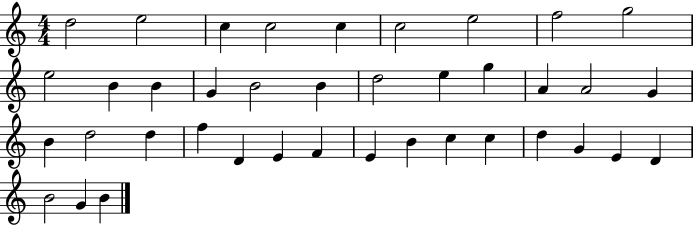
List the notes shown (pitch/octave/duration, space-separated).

D5/h E5/h C5/q C5/h C5/q C5/h E5/h F5/h G5/h E5/h B4/q B4/q G4/q B4/h B4/q D5/h E5/q G5/q A4/q A4/h G4/q B4/q D5/h D5/q F5/q D4/q E4/q F4/q E4/q B4/q C5/q C5/q D5/q G4/q E4/q D4/q B4/h G4/q B4/q